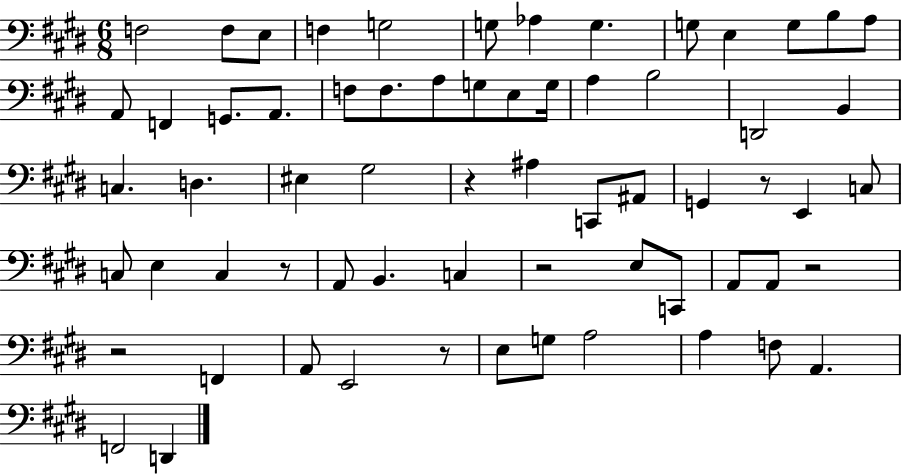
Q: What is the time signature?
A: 6/8